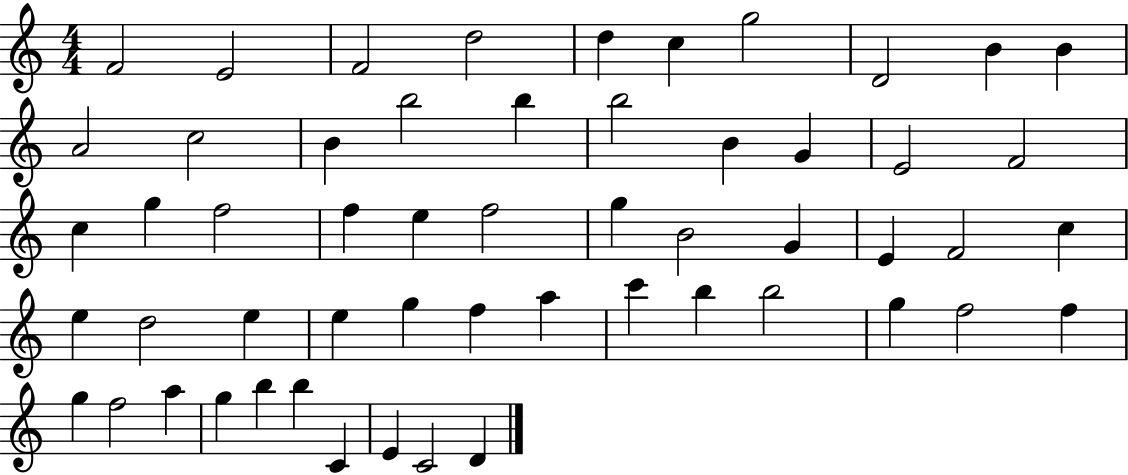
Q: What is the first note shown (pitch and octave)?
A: F4